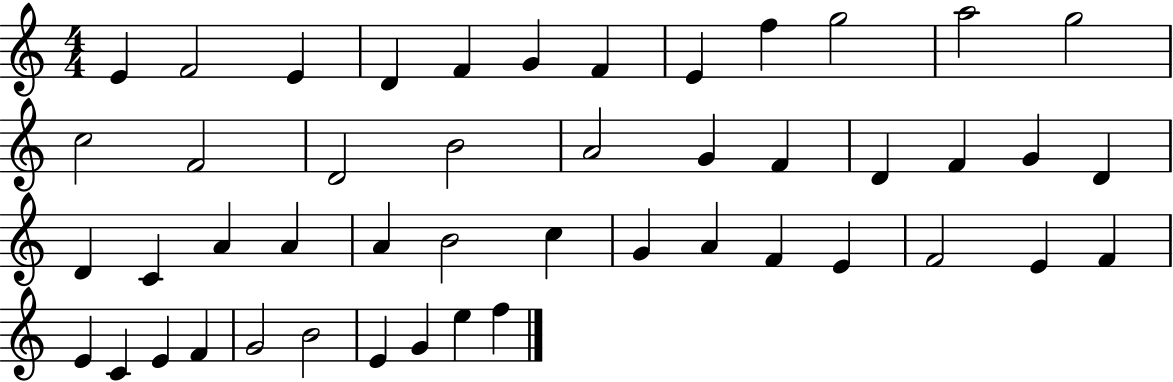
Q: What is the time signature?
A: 4/4